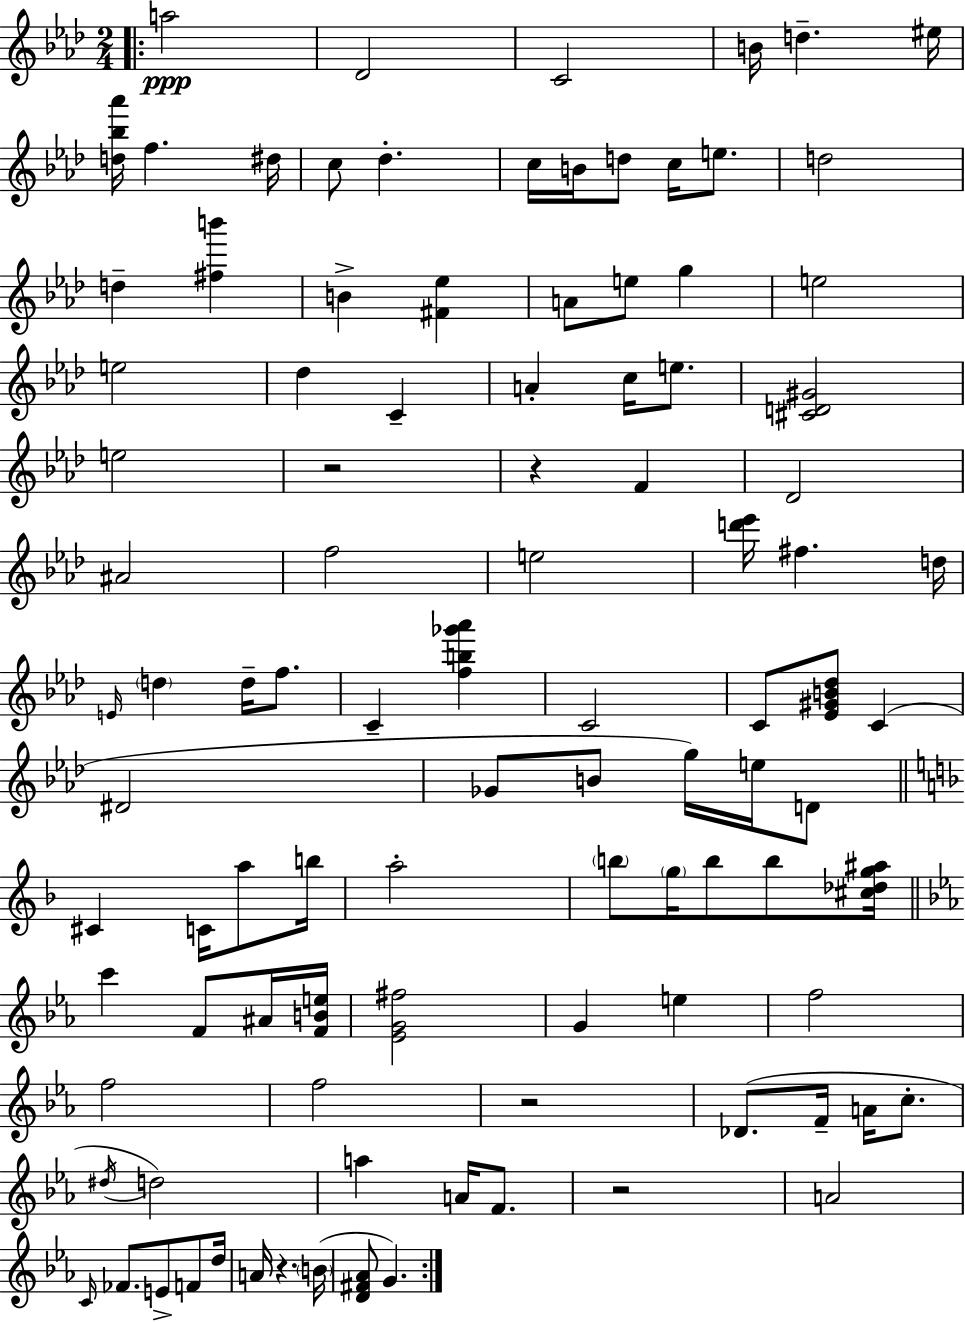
{
  \clef treble
  \numericTimeSignature
  \time 2/4
  \key f \minor
  \repeat volta 2 { \bar ".|:" a''2\ppp | des'2 | c'2 | b'16 d''4.-- eis''16 | \break <d'' bes'' aes'''>16 f''4. dis''16 | c''8 des''4.-. | c''16 b'16 d''8 c''16 e''8. | d''2 | \break d''4-- <fis'' b'''>4 | b'4-> <fis' ees''>4 | a'8 e''8 g''4 | e''2 | \break e''2 | des''4 c'4-- | a'4-. c''16 e''8. | <cis' d' gis'>2 | \break e''2 | r2 | r4 f'4 | des'2 | \break ais'2 | f''2 | e''2 | <d''' ees'''>16 fis''4. d''16 | \break \grace { e'16 } \parenthesize d''4 d''16-- f''8. | c'4-- <f'' b'' ges''' aes'''>4 | c'2 | c'8 <ees' gis' b' des''>8 c'4( | \break dis'2 | ges'8 b'8 g''16) e''16 d'8 | \bar "||" \break \key f \major cis'4 c'16 a''8 b''16 | a''2-. | \parenthesize b''8 \parenthesize g''16 b''8 b''8 <cis'' des'' g'' ais''>16 | \bar "||" \break \key ees \major c'''4 f'8 ais'16 <f' b' e''>16 | <ees' g' fis''>2 | g'4 e''4 | f''2 | \break f''2 | f''2 | r2 | des'8.( f'16-- a'16 c''8.-. | \break \acciaccatura { dis''16 }) d''2 | a''4 a'16 f'8. | r2 | a'2 | \break \grace { c'16 } fes'8. e'8-> f'8 d''16 | a'16 r4. \parenthesize b'16( | <d' fis' aes'>8 g'4.) | }
}